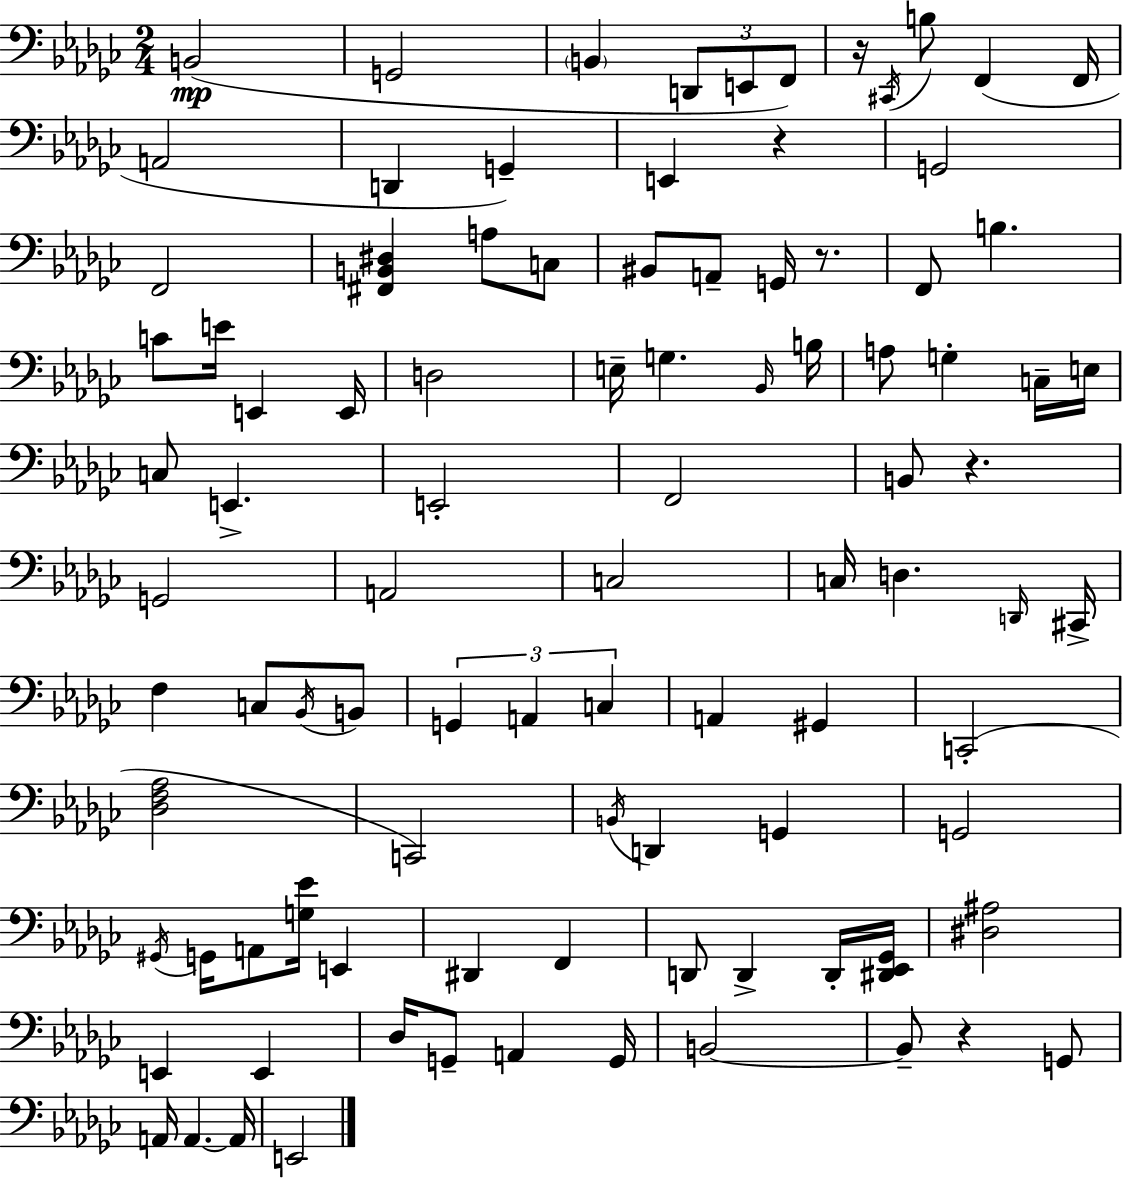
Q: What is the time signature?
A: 2/4